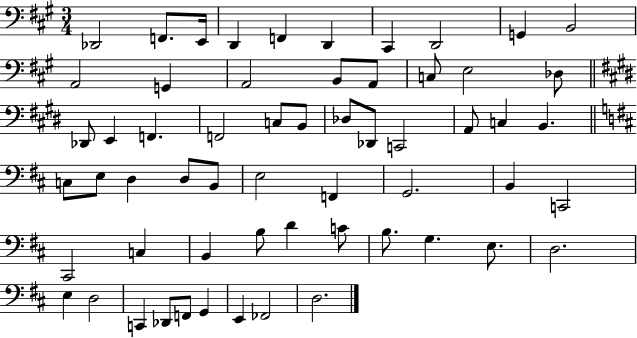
{
  \clef bass
  \numericTimeSignature
  \time 3/4
  \key a \major
  des,2 f,8. e,16 | d,4 f,4 d,4 | cis,4 d,2 | g,4 b,2 | \break a,2 g,4 | a,2 b,8 a,8 | c8 e2 des8 | \bar "||" \break \key e \major des,8 e,4 f,4. | f,2 c8 b,8 | des8 des,8 c,2 | a,8 c4 b,4. | \break \bar "||" \break \key b \minor c8 e8 d4 d8 b,8 | e2 f,4 | g,2. | b,4 c,2 | \break cis,2 c4 | b,4 b8 d'4 c'8 | b8. g4. e8. | d2. | \break e4 d2 | c,4 des,8 f,8 g,4 | e,4 fes,2 | d2. | \break \bar "|."
}